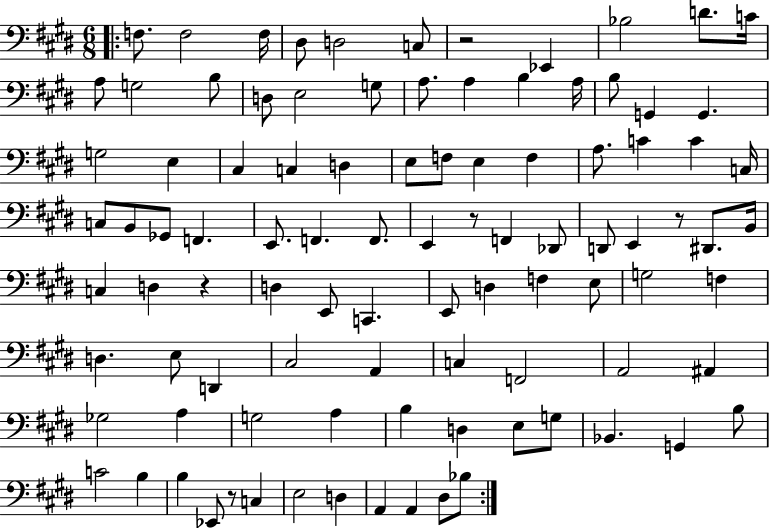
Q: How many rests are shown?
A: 5